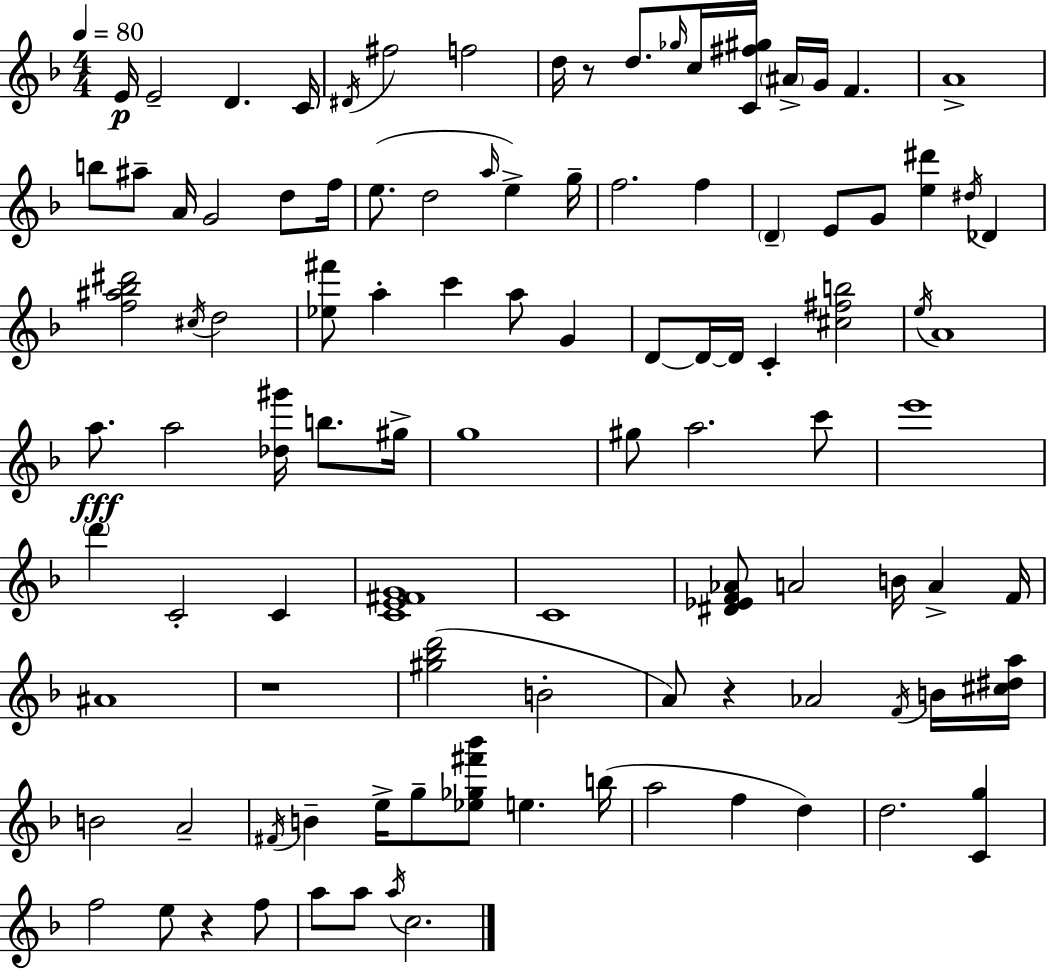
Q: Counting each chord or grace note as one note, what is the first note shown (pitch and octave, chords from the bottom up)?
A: E4